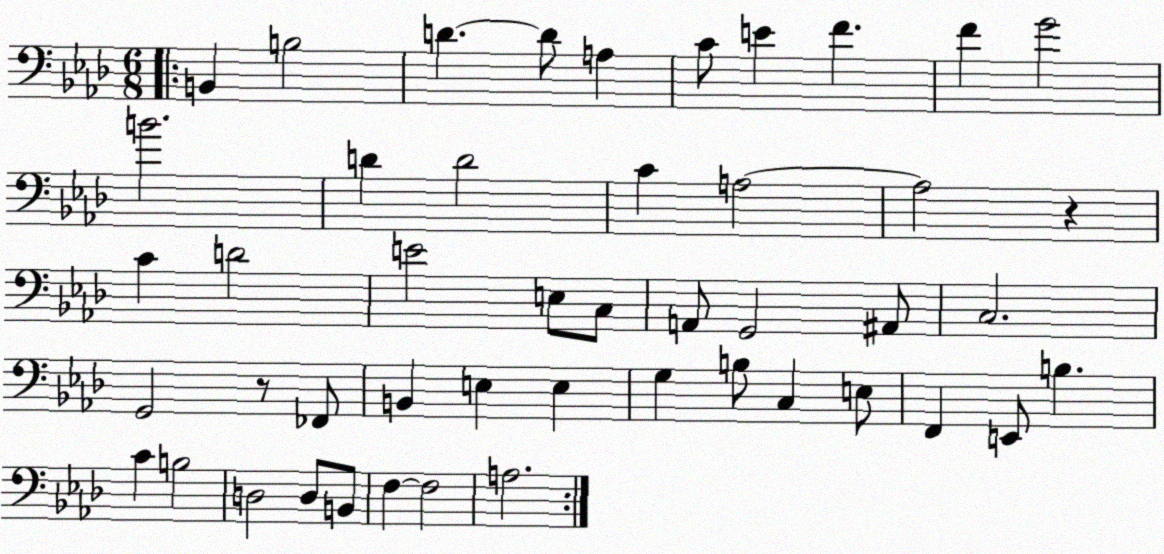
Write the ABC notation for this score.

X:1
T:
M:6/8
L:1/8
K:Ab clef=bass
|: =B,,2 =B,4 | =D3- =D =A,2 | C =E2 F3 | F2 G4 |
=B6 | =D2 =D4 | C2 =A,4- | =A,4 z2 |
C2 =D4 | =E4 =E, C, | =A,, G,,4 ^A,, | C,6 |
G,,4 z _F,, | =B,,2 =E,2 =E,2 | G,2 =B, C,2 =E, | F,,2 =E,, =B,3 |
C2 =B,4 | =D,4 =D, =B,, | F,2- F,4 | =A,6 :|